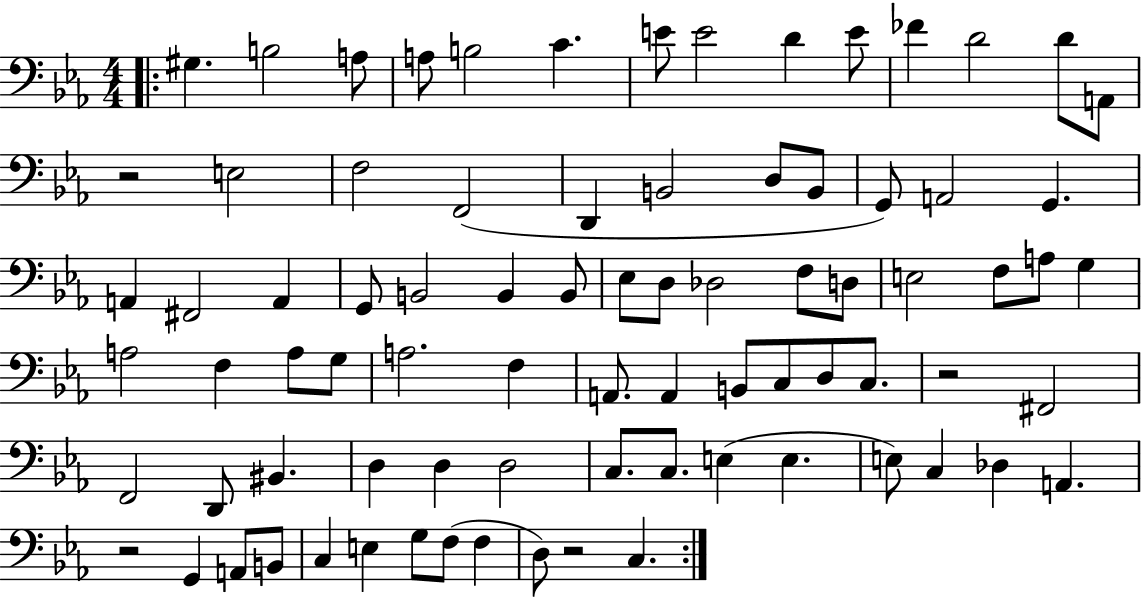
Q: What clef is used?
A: bass